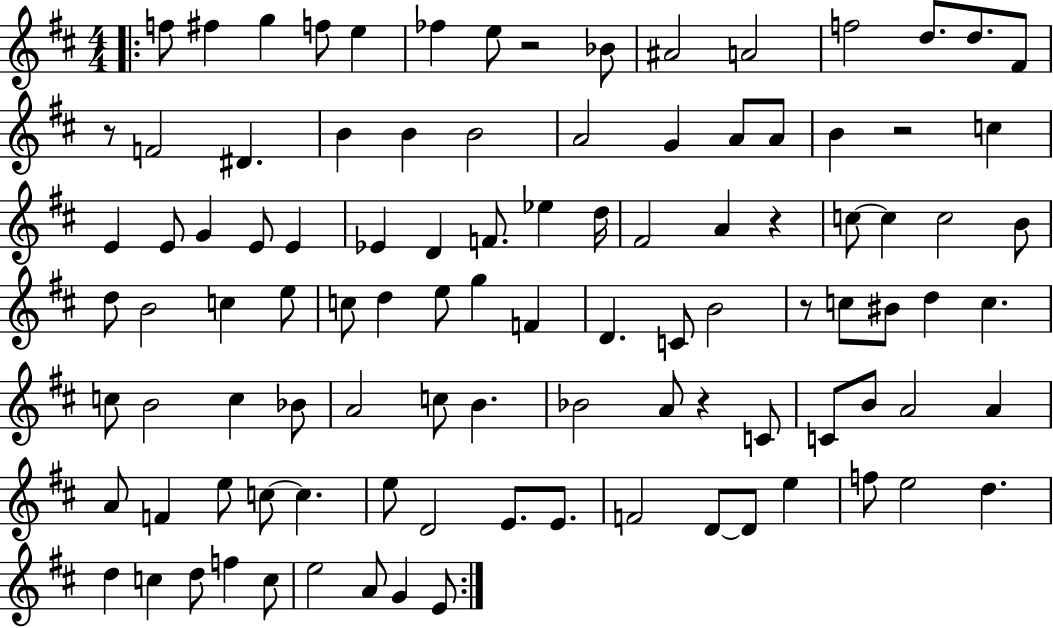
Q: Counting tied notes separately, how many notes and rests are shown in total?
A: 102